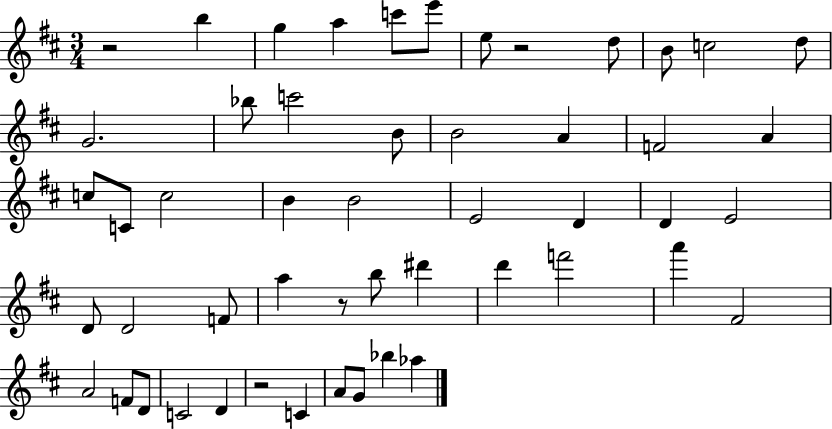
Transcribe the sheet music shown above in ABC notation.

X:1
T:
M:3/4
L:1/8
K:D
z4 b2 | g2 a2 =c' e' | e z4 d | B =c4 d |
G6 | _b =c'4 =B | B4 A2 | =F4 A2 |
=c =C =c4 | B2 B4 | E4 D2 | D2 E4 |
D D4 =F | a2 z b ^d'2 | d'2 =f'4 | a'2 F4 |
A4 =F D | =C4 D2 | z4 =C2 | A G _b2 _a2 |]